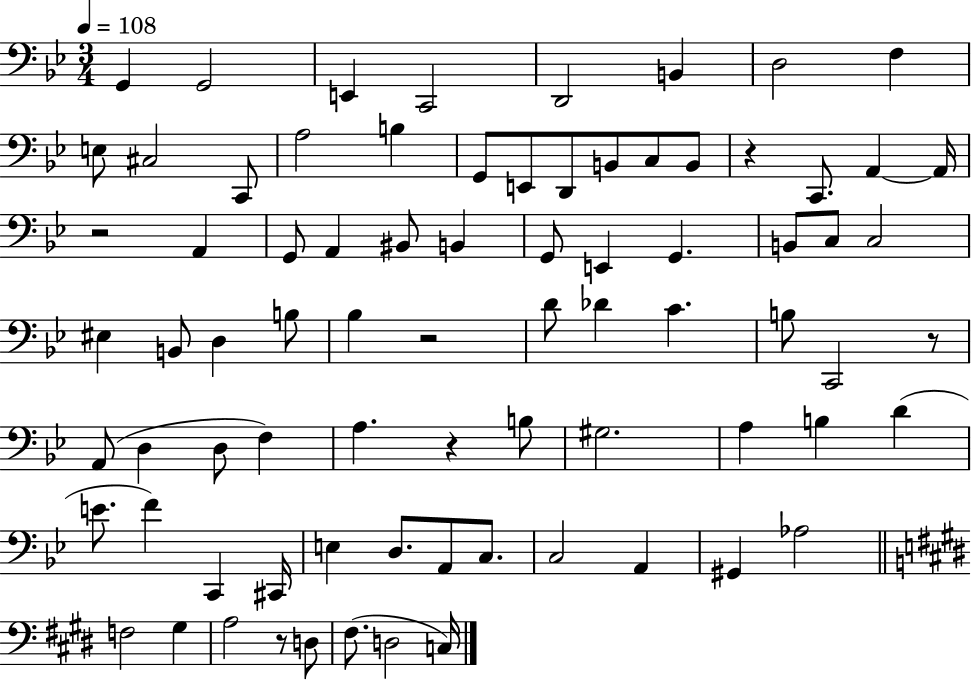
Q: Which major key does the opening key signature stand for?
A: Bb major